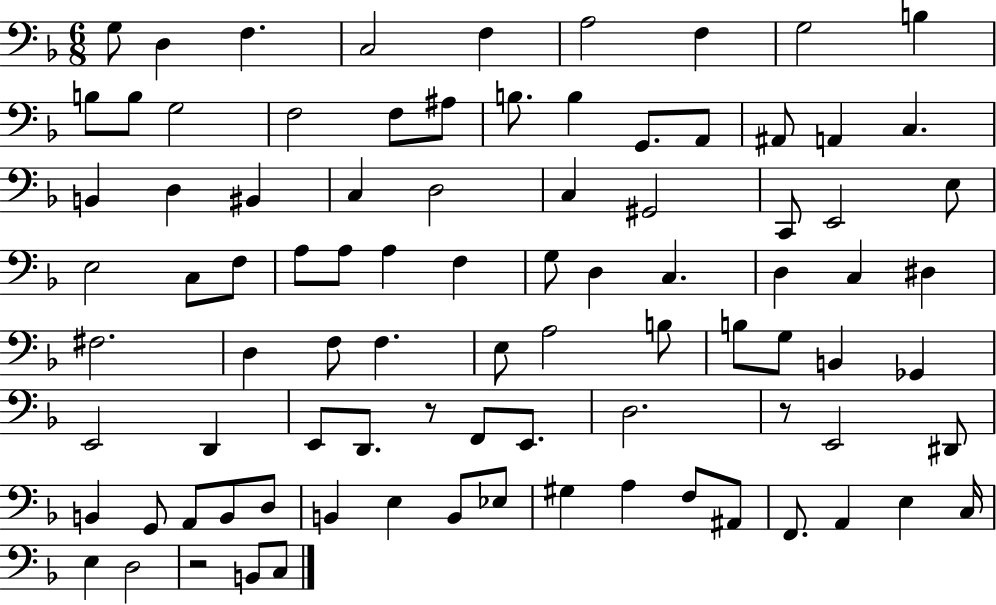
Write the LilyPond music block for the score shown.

{
  \clef bass
  \numericTimeSignature
  \time 6/8
  \key f \major
  g8 d4 f4. | c2 f4 | a2 f4 | g2 b4 | \break b8 b8 g2 | f2 f8 ais8 | b8. b4 g,8. a,8 | ais,8 a,4 c4. | \break b,4 d4 bis,4 | c4 d2 | c4 gis,2 | c,8 e,2 e8 | \break e2 c8 f8 | a8 a8 a4 f4 | g8 d4 c4. | d4 c4 dis4 | \break fis2. | d4 f8 f4. | e8 a2 b8 | b8 g8 b,4 ges,4 | \break e,2 d,4 | e,8 d,8. r8 f,8 e,8. | d2. | r8 e,2 dis,8 | \break b,4 g,8 a,8 b,8 d8 | b,4 e4 b,8 ees8 | gis4 a4 f8 ais,8 | f,8. a,4 e4 c16 | \break e4 d2 | r2 b,8 c8 | \bar "|."
}